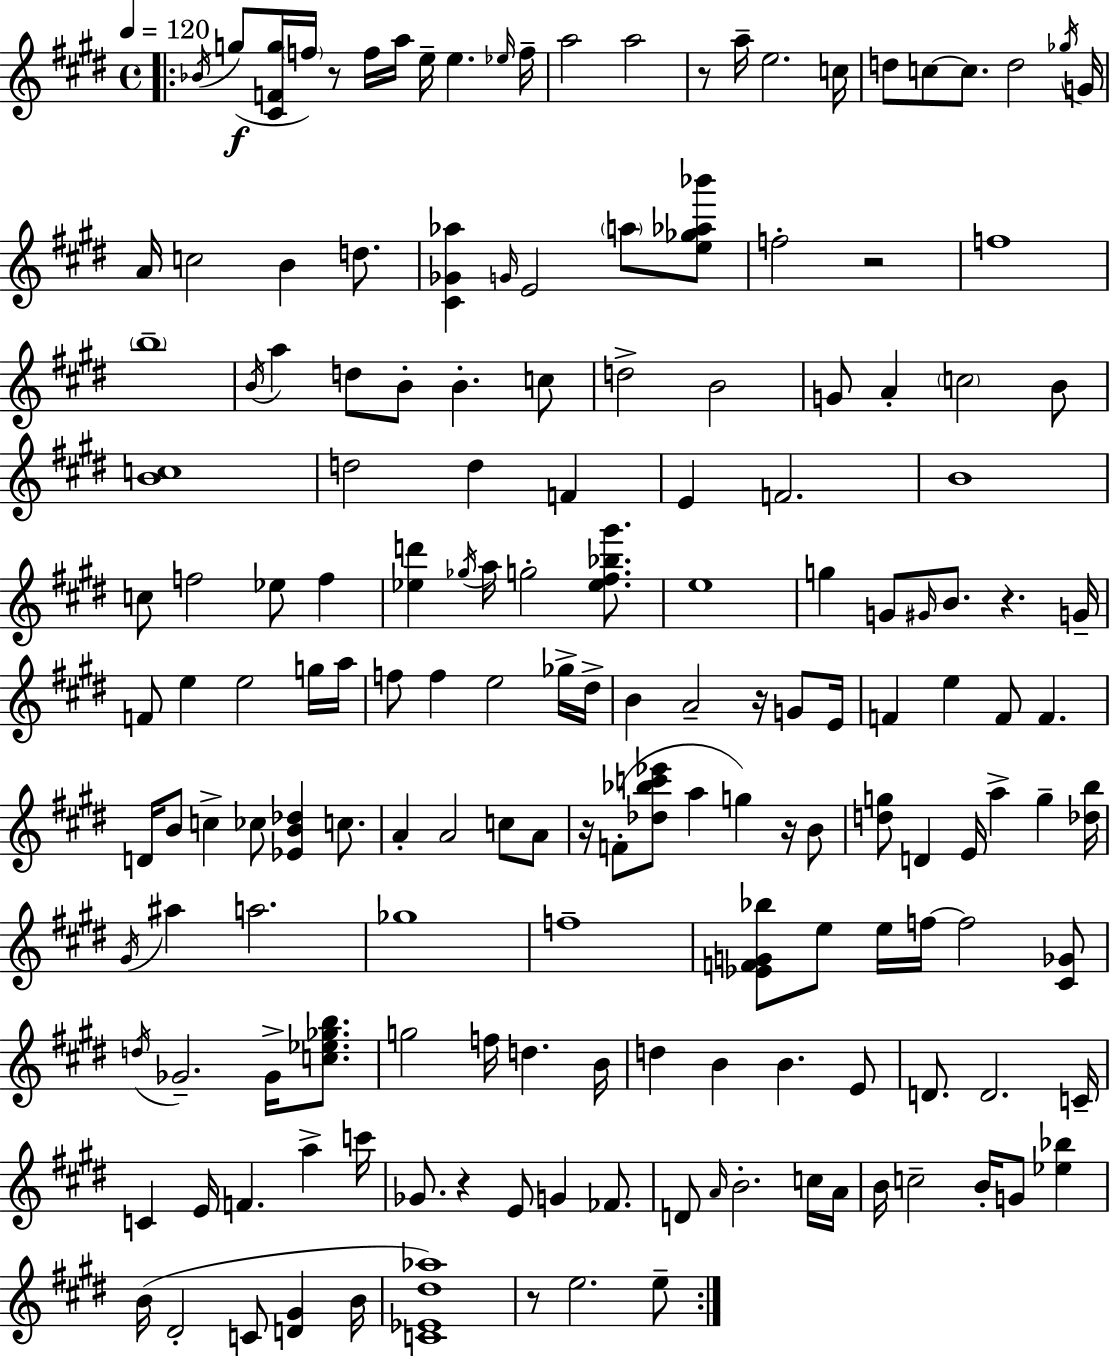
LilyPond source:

{
  \clef treble
  \time 4/4
  \defaultTimeSignature
  \key e \major
  \tempo 4 = 120
  \repeat volta 2 { \bar ".|:" \acciaccatura { bes'16 }(\f g''8 <cis' f' g''>16 \parenthesize f''16) r8 f''16 a''16 e''16-- e''4. \grace { ees''16 } f''16-- | a''2 a''2 | r8 a''16-- e''2. c''16 | d''8 c''8~ c''8. d''2 \acciaccatura { ges''16 } g'16 | \break a'16 c''2 b'4 d''8. | <cis' ges' aes''>4 \grace { g'16 } e'2 \parenthesize a''8 <e'' ges'' aes'' bes'''>8 | f''2-. r2 | f''1 | \break \parenthesize b''1-- | \acciaccatura { b'16 } a''4 d''8 b'8-. b'4.-. c''8 | d''2-> b'2 | g'8 a'4-. \parenthesize c''2 b'8 | \break <b' c''>1 | d''2 d''4 f'4 | e'4 f'2. | b'1 | \break c''8 f''2 ees''8 f''4 | <ees'' d'''>4 \acciaccatura { ges''16 } a''16 g''2-. <ees'' fis'' bes'' gis'''>8. | e''1 | g''4 g'8 \grace { gis'16 } b'8. r4. g'16-- | \break f'8 e''4 e''2 g''16 a''16 | f''8 f''4 e''2 ges''16-> dis''16-> | b'4 a'2-- r16 g'8 e'16 | f'4 e''4 f'8 f'4. | \break d'16 b'8 c''4-> ces''8 <ees' b' des''>4 c''8. | a'4-. a'2 c''8 a'8 | r16 f'8-.( <des'' bes'' c''' ees'''>8 a''4 g''4) r16 b'8 | <d'' g''>8 d'4 e'16 a''4-> g''4-- <des'' b''>16 | \break \acciaccatura { gis'16 } ais''4 a''2. | ges''1 | f''1-- | <ees' f' g' bes''>8 e''8 e''16 f''16~ f''2 <cis' ges'>8 | \break \acciaccatura { d''16 } ges'2.-- ges'16-> <c'' ees'' ges'' b''>8. | g''2 f''16 d''4. b'16 | d''4 b'4 b'4. e'8 | d'8. d'2. c'16-- | \break c'4 e'16 f'4. a''4-> c'''16 | ges'8. r4 e'8 g'4 fes'8. | d'8 \grace { a'16 } b'2.-. c''16 a'16 | b'16 c''2-- b'16-. g'8 <ees'' bes''>4 | \break b'16( dis'2-. c'8 <d' gis'>4 b'16 | <c' ees' dis'' aes''>1) | r8 e''2. e''8-- | }
}